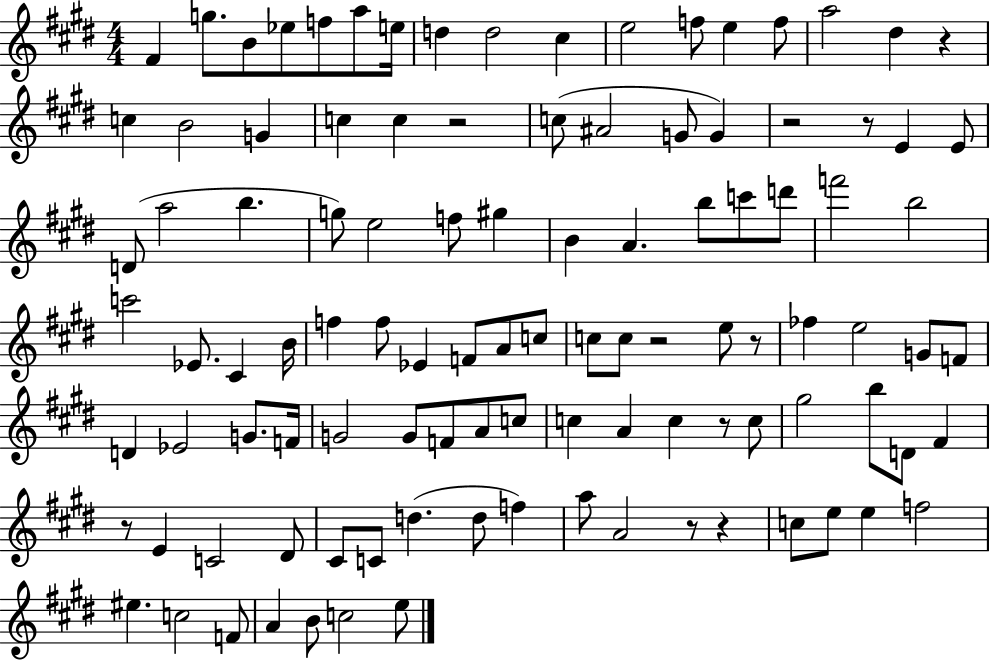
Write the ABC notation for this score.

X:1
T:
M:4/4
L:1/8
K:E
F2 =g3/2 B _e =f a =e/2 | =d2 =d4 c2 | e4 =f e2 =f | a4 d2 z2 |
=c2 B4 =G2 | =c2 =c2 z4 | (=c ^A4 =G =G2) | z4 z E2 E |
(=D a4 b3 | =g) e4 =f ^g2 | B2 A3 b =c' =d' | =f'4 b4 |
=c'4 _E3/2 ^C2 B/2 | =f2 =f _E2 =F A =c | =c =c z4 e z | _f2 e4 =G =F |
=D2 _E4 =G3/2 =F/2 | =G4 =G =F A =c | =c2 A2 =c2 z =c | g4 b =D F2 |
z E2 =C4 D | C =C (=d3 =d =f2) | a A4 z z2 | =c e e2 =f4 |
^e3 =c4 =F | A2 B =c4 e |]